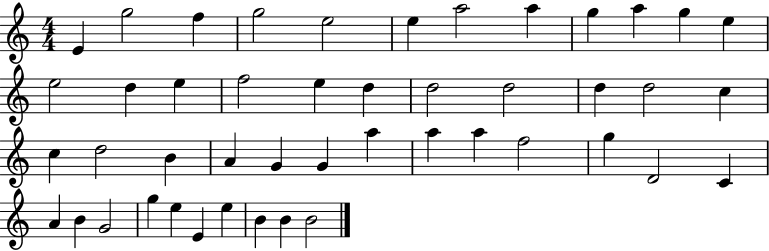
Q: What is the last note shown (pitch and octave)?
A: B4